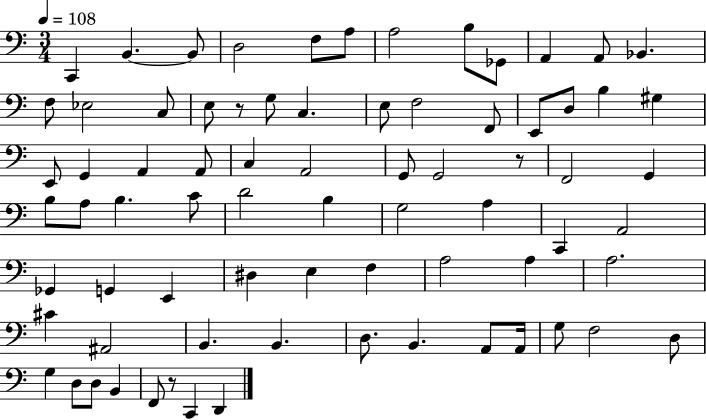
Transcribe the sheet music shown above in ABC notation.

X:1
T:
M:3/4
L:1/8
Q:1/4=108
K:C clef=bass
C,,2 B,,3- B,, | D,4 F, A, | A,4 B, _G,, | A,,2 A,, _B,,3 |
F, _E,4 C, | E, z G, C,3 | E, F,4 F,, | E,, D, B,2 ^G,2 |
E,, G,,2 A,,2 A,, | C,2 A,,4 | G,, G,,4 z | F,,4 G,,2 |
B, A, B,3 C | D4 B,2 | G,4 A,2 | C,,2 A,,4 |
_G,,2 =G,,2 E,,2 | ^D,2 E,2 F,2 | A,4 A,2 | A,6 |
^C2 ^A,,4 | B,,3 B,,3 | D,3/2 B,,3 A,, A,,/2 | G, F,4 D, |
G,2 D, D, B,,2 | F,, z C,,2 D,,2 |]